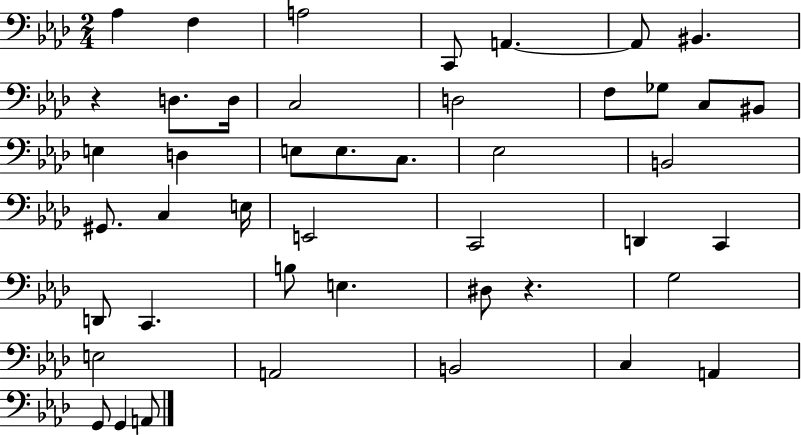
Ab3/q F3/q A3/h C2/e A2/q. A2/e B#2/q. R/q D3/e. D3/s C3/h D3/h F3/e Gb3/e C3/e B#2/e E3/q D3/q E3/e E3/e. C3/e. Eb3/h B2/h G#2/e. C3/q E3/s E2/h C2/h D2/q C2/q D2/e C2/q. B3/e E3/q. D#3/e R/q. G3/h E3/h A2/h B2/h C3/q A2/q G2/e G2/q A2/e